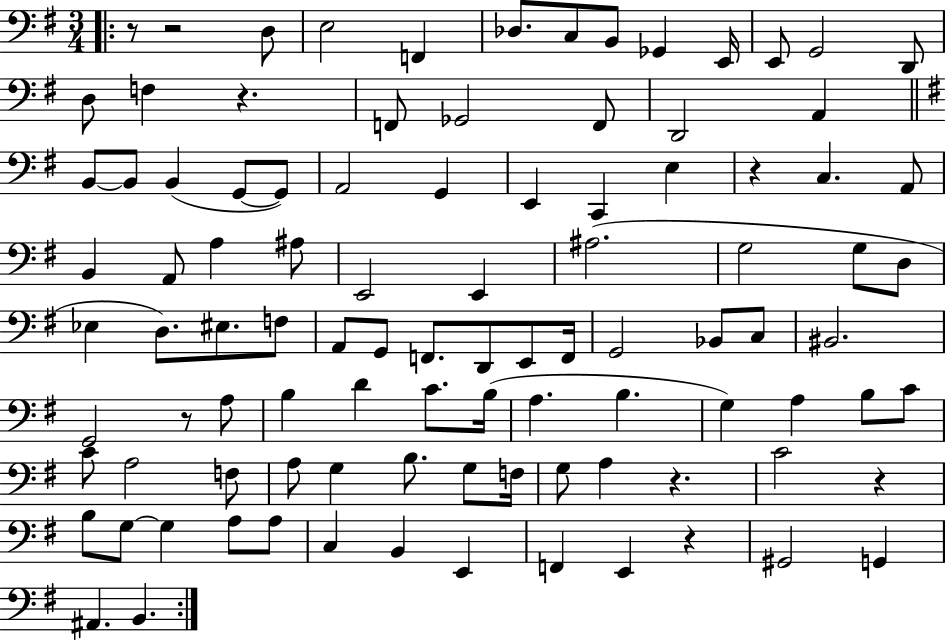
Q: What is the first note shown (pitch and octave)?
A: D3